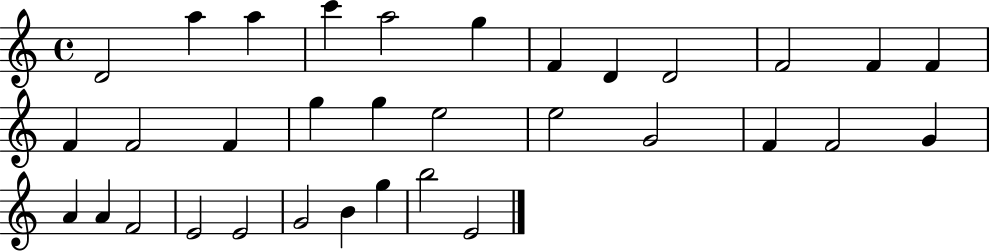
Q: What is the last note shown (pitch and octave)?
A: E4